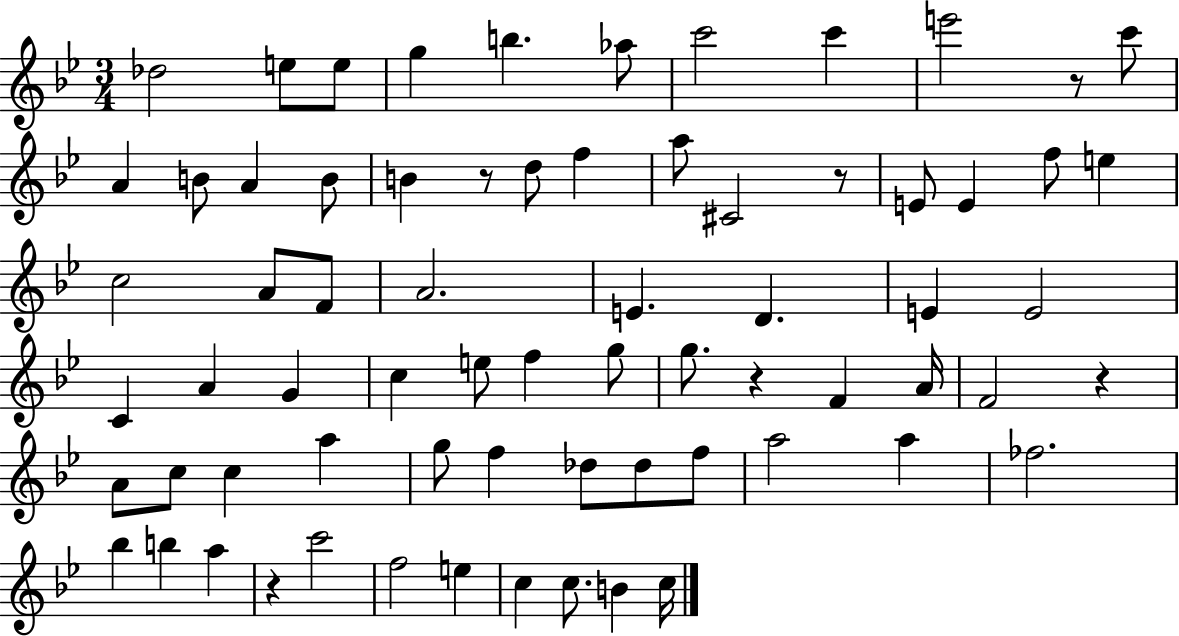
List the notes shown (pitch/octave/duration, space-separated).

Db5/h E5/e E5/e G5/q B5/q. Ab5/e C6/h C6/q E6/h R/e C6/e A4/q B4/e A4/q B4/e B4/q R/e D5/e F5/q A5/e C#4/h R/e E4/e E4/q F5/e E5/q C5/h A4/e F4/e A4/h. E4/q. D4/q. E4/q E4/h C4/q A4/q G4/q C5/q E5/e F5/q G5/e G5/e. R/q F4/q A4/s F4/h R/q A4/e C5/e C5/q A5/q G5/e F5/q Db5/e Db5/e F5/e A5/h A5/q Fb5/h. Bb5/q B5/q A5/q R/q C6/h F5/h E5/q C5/q C5/e. B4/q C5/s